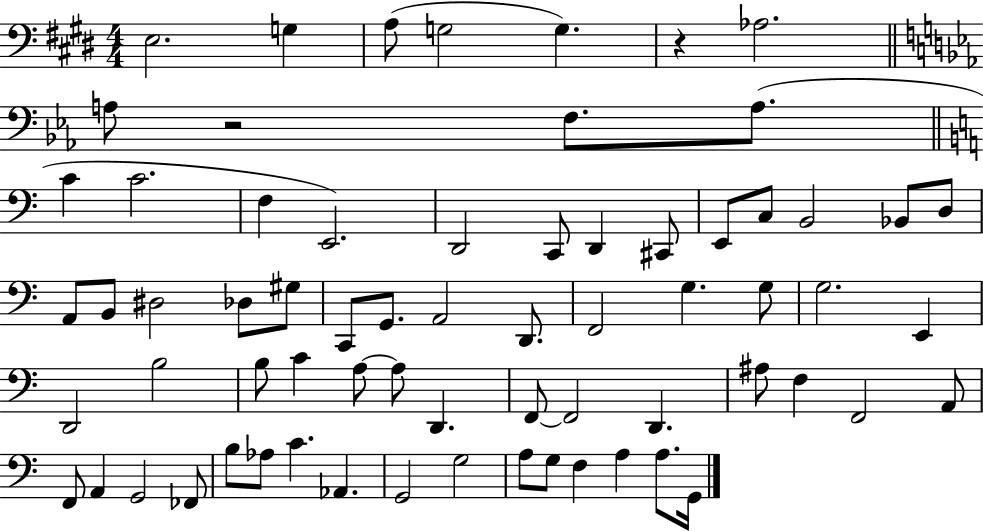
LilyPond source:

{
  \clef bass
  \numericTimeSignature
  \time 4/4
  \key e \major
  e2. g4 | a8( g2 g4.) | r4 aes2. | \bar "||" \break \key c \minor a8 r2 f8. a8.( | \bar "||" \break \key c \major c'4 c'2. | f4 e,2.) | d,2 c,8 d,4 cis,8 | e,8 c8 b,2 bes,8 d8 | \break a,8 b,8 dis2 des8 gis8 | c,8 g,8. a,2 d,8. | f,2 g4. g8 | g2. e,4 | \break d,2 b2 | b8 c'4 a8~ a8 d,4. | f,8~ f,2 d,4. | ais8 f4 f,2 a,8 | \break f,8 a,4 g,2 fes,8 | b8 aes8 c'4. aes,4. | g,2 g2 | a8 g8 f4 a4 a8. g,16 | \break \bar "|."
}